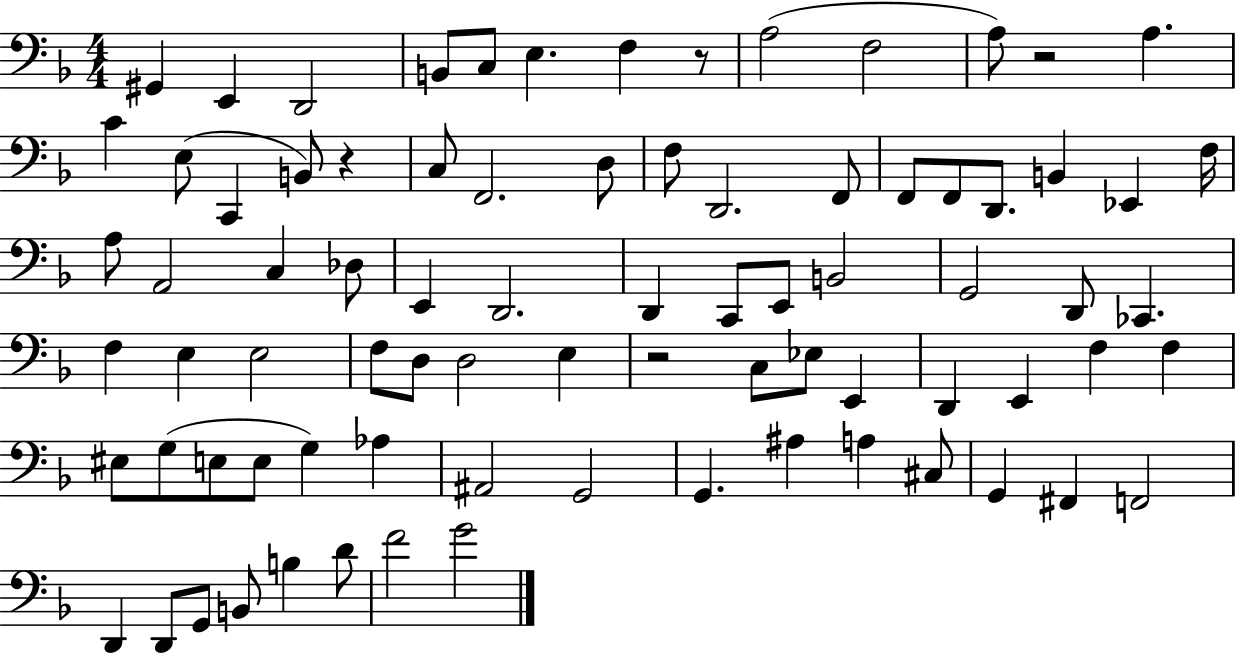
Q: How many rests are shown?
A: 4